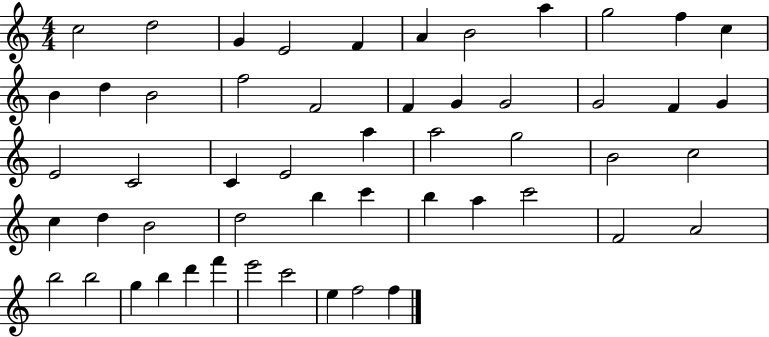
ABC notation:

X:1
T:
M:4/4
L:1/8
K:C
c4 d4 | G2 E4 F2 | A2 B4 a2 | g4 f2 c2 |
B2 d2 B4 | f4 F4 | F2 G2 G4 | G4 F2 G2 |
E4 C4 | C2 E4 a2 | a4 g4 | B4 c4 |
c2 d2 B4 | d4 b2 c'2 | b2 a2 c'4 | F4 A4 |
b4 b4 | g2 b2 d'2 f'2 | e'4 c'4 | e2 f4 f2 |]